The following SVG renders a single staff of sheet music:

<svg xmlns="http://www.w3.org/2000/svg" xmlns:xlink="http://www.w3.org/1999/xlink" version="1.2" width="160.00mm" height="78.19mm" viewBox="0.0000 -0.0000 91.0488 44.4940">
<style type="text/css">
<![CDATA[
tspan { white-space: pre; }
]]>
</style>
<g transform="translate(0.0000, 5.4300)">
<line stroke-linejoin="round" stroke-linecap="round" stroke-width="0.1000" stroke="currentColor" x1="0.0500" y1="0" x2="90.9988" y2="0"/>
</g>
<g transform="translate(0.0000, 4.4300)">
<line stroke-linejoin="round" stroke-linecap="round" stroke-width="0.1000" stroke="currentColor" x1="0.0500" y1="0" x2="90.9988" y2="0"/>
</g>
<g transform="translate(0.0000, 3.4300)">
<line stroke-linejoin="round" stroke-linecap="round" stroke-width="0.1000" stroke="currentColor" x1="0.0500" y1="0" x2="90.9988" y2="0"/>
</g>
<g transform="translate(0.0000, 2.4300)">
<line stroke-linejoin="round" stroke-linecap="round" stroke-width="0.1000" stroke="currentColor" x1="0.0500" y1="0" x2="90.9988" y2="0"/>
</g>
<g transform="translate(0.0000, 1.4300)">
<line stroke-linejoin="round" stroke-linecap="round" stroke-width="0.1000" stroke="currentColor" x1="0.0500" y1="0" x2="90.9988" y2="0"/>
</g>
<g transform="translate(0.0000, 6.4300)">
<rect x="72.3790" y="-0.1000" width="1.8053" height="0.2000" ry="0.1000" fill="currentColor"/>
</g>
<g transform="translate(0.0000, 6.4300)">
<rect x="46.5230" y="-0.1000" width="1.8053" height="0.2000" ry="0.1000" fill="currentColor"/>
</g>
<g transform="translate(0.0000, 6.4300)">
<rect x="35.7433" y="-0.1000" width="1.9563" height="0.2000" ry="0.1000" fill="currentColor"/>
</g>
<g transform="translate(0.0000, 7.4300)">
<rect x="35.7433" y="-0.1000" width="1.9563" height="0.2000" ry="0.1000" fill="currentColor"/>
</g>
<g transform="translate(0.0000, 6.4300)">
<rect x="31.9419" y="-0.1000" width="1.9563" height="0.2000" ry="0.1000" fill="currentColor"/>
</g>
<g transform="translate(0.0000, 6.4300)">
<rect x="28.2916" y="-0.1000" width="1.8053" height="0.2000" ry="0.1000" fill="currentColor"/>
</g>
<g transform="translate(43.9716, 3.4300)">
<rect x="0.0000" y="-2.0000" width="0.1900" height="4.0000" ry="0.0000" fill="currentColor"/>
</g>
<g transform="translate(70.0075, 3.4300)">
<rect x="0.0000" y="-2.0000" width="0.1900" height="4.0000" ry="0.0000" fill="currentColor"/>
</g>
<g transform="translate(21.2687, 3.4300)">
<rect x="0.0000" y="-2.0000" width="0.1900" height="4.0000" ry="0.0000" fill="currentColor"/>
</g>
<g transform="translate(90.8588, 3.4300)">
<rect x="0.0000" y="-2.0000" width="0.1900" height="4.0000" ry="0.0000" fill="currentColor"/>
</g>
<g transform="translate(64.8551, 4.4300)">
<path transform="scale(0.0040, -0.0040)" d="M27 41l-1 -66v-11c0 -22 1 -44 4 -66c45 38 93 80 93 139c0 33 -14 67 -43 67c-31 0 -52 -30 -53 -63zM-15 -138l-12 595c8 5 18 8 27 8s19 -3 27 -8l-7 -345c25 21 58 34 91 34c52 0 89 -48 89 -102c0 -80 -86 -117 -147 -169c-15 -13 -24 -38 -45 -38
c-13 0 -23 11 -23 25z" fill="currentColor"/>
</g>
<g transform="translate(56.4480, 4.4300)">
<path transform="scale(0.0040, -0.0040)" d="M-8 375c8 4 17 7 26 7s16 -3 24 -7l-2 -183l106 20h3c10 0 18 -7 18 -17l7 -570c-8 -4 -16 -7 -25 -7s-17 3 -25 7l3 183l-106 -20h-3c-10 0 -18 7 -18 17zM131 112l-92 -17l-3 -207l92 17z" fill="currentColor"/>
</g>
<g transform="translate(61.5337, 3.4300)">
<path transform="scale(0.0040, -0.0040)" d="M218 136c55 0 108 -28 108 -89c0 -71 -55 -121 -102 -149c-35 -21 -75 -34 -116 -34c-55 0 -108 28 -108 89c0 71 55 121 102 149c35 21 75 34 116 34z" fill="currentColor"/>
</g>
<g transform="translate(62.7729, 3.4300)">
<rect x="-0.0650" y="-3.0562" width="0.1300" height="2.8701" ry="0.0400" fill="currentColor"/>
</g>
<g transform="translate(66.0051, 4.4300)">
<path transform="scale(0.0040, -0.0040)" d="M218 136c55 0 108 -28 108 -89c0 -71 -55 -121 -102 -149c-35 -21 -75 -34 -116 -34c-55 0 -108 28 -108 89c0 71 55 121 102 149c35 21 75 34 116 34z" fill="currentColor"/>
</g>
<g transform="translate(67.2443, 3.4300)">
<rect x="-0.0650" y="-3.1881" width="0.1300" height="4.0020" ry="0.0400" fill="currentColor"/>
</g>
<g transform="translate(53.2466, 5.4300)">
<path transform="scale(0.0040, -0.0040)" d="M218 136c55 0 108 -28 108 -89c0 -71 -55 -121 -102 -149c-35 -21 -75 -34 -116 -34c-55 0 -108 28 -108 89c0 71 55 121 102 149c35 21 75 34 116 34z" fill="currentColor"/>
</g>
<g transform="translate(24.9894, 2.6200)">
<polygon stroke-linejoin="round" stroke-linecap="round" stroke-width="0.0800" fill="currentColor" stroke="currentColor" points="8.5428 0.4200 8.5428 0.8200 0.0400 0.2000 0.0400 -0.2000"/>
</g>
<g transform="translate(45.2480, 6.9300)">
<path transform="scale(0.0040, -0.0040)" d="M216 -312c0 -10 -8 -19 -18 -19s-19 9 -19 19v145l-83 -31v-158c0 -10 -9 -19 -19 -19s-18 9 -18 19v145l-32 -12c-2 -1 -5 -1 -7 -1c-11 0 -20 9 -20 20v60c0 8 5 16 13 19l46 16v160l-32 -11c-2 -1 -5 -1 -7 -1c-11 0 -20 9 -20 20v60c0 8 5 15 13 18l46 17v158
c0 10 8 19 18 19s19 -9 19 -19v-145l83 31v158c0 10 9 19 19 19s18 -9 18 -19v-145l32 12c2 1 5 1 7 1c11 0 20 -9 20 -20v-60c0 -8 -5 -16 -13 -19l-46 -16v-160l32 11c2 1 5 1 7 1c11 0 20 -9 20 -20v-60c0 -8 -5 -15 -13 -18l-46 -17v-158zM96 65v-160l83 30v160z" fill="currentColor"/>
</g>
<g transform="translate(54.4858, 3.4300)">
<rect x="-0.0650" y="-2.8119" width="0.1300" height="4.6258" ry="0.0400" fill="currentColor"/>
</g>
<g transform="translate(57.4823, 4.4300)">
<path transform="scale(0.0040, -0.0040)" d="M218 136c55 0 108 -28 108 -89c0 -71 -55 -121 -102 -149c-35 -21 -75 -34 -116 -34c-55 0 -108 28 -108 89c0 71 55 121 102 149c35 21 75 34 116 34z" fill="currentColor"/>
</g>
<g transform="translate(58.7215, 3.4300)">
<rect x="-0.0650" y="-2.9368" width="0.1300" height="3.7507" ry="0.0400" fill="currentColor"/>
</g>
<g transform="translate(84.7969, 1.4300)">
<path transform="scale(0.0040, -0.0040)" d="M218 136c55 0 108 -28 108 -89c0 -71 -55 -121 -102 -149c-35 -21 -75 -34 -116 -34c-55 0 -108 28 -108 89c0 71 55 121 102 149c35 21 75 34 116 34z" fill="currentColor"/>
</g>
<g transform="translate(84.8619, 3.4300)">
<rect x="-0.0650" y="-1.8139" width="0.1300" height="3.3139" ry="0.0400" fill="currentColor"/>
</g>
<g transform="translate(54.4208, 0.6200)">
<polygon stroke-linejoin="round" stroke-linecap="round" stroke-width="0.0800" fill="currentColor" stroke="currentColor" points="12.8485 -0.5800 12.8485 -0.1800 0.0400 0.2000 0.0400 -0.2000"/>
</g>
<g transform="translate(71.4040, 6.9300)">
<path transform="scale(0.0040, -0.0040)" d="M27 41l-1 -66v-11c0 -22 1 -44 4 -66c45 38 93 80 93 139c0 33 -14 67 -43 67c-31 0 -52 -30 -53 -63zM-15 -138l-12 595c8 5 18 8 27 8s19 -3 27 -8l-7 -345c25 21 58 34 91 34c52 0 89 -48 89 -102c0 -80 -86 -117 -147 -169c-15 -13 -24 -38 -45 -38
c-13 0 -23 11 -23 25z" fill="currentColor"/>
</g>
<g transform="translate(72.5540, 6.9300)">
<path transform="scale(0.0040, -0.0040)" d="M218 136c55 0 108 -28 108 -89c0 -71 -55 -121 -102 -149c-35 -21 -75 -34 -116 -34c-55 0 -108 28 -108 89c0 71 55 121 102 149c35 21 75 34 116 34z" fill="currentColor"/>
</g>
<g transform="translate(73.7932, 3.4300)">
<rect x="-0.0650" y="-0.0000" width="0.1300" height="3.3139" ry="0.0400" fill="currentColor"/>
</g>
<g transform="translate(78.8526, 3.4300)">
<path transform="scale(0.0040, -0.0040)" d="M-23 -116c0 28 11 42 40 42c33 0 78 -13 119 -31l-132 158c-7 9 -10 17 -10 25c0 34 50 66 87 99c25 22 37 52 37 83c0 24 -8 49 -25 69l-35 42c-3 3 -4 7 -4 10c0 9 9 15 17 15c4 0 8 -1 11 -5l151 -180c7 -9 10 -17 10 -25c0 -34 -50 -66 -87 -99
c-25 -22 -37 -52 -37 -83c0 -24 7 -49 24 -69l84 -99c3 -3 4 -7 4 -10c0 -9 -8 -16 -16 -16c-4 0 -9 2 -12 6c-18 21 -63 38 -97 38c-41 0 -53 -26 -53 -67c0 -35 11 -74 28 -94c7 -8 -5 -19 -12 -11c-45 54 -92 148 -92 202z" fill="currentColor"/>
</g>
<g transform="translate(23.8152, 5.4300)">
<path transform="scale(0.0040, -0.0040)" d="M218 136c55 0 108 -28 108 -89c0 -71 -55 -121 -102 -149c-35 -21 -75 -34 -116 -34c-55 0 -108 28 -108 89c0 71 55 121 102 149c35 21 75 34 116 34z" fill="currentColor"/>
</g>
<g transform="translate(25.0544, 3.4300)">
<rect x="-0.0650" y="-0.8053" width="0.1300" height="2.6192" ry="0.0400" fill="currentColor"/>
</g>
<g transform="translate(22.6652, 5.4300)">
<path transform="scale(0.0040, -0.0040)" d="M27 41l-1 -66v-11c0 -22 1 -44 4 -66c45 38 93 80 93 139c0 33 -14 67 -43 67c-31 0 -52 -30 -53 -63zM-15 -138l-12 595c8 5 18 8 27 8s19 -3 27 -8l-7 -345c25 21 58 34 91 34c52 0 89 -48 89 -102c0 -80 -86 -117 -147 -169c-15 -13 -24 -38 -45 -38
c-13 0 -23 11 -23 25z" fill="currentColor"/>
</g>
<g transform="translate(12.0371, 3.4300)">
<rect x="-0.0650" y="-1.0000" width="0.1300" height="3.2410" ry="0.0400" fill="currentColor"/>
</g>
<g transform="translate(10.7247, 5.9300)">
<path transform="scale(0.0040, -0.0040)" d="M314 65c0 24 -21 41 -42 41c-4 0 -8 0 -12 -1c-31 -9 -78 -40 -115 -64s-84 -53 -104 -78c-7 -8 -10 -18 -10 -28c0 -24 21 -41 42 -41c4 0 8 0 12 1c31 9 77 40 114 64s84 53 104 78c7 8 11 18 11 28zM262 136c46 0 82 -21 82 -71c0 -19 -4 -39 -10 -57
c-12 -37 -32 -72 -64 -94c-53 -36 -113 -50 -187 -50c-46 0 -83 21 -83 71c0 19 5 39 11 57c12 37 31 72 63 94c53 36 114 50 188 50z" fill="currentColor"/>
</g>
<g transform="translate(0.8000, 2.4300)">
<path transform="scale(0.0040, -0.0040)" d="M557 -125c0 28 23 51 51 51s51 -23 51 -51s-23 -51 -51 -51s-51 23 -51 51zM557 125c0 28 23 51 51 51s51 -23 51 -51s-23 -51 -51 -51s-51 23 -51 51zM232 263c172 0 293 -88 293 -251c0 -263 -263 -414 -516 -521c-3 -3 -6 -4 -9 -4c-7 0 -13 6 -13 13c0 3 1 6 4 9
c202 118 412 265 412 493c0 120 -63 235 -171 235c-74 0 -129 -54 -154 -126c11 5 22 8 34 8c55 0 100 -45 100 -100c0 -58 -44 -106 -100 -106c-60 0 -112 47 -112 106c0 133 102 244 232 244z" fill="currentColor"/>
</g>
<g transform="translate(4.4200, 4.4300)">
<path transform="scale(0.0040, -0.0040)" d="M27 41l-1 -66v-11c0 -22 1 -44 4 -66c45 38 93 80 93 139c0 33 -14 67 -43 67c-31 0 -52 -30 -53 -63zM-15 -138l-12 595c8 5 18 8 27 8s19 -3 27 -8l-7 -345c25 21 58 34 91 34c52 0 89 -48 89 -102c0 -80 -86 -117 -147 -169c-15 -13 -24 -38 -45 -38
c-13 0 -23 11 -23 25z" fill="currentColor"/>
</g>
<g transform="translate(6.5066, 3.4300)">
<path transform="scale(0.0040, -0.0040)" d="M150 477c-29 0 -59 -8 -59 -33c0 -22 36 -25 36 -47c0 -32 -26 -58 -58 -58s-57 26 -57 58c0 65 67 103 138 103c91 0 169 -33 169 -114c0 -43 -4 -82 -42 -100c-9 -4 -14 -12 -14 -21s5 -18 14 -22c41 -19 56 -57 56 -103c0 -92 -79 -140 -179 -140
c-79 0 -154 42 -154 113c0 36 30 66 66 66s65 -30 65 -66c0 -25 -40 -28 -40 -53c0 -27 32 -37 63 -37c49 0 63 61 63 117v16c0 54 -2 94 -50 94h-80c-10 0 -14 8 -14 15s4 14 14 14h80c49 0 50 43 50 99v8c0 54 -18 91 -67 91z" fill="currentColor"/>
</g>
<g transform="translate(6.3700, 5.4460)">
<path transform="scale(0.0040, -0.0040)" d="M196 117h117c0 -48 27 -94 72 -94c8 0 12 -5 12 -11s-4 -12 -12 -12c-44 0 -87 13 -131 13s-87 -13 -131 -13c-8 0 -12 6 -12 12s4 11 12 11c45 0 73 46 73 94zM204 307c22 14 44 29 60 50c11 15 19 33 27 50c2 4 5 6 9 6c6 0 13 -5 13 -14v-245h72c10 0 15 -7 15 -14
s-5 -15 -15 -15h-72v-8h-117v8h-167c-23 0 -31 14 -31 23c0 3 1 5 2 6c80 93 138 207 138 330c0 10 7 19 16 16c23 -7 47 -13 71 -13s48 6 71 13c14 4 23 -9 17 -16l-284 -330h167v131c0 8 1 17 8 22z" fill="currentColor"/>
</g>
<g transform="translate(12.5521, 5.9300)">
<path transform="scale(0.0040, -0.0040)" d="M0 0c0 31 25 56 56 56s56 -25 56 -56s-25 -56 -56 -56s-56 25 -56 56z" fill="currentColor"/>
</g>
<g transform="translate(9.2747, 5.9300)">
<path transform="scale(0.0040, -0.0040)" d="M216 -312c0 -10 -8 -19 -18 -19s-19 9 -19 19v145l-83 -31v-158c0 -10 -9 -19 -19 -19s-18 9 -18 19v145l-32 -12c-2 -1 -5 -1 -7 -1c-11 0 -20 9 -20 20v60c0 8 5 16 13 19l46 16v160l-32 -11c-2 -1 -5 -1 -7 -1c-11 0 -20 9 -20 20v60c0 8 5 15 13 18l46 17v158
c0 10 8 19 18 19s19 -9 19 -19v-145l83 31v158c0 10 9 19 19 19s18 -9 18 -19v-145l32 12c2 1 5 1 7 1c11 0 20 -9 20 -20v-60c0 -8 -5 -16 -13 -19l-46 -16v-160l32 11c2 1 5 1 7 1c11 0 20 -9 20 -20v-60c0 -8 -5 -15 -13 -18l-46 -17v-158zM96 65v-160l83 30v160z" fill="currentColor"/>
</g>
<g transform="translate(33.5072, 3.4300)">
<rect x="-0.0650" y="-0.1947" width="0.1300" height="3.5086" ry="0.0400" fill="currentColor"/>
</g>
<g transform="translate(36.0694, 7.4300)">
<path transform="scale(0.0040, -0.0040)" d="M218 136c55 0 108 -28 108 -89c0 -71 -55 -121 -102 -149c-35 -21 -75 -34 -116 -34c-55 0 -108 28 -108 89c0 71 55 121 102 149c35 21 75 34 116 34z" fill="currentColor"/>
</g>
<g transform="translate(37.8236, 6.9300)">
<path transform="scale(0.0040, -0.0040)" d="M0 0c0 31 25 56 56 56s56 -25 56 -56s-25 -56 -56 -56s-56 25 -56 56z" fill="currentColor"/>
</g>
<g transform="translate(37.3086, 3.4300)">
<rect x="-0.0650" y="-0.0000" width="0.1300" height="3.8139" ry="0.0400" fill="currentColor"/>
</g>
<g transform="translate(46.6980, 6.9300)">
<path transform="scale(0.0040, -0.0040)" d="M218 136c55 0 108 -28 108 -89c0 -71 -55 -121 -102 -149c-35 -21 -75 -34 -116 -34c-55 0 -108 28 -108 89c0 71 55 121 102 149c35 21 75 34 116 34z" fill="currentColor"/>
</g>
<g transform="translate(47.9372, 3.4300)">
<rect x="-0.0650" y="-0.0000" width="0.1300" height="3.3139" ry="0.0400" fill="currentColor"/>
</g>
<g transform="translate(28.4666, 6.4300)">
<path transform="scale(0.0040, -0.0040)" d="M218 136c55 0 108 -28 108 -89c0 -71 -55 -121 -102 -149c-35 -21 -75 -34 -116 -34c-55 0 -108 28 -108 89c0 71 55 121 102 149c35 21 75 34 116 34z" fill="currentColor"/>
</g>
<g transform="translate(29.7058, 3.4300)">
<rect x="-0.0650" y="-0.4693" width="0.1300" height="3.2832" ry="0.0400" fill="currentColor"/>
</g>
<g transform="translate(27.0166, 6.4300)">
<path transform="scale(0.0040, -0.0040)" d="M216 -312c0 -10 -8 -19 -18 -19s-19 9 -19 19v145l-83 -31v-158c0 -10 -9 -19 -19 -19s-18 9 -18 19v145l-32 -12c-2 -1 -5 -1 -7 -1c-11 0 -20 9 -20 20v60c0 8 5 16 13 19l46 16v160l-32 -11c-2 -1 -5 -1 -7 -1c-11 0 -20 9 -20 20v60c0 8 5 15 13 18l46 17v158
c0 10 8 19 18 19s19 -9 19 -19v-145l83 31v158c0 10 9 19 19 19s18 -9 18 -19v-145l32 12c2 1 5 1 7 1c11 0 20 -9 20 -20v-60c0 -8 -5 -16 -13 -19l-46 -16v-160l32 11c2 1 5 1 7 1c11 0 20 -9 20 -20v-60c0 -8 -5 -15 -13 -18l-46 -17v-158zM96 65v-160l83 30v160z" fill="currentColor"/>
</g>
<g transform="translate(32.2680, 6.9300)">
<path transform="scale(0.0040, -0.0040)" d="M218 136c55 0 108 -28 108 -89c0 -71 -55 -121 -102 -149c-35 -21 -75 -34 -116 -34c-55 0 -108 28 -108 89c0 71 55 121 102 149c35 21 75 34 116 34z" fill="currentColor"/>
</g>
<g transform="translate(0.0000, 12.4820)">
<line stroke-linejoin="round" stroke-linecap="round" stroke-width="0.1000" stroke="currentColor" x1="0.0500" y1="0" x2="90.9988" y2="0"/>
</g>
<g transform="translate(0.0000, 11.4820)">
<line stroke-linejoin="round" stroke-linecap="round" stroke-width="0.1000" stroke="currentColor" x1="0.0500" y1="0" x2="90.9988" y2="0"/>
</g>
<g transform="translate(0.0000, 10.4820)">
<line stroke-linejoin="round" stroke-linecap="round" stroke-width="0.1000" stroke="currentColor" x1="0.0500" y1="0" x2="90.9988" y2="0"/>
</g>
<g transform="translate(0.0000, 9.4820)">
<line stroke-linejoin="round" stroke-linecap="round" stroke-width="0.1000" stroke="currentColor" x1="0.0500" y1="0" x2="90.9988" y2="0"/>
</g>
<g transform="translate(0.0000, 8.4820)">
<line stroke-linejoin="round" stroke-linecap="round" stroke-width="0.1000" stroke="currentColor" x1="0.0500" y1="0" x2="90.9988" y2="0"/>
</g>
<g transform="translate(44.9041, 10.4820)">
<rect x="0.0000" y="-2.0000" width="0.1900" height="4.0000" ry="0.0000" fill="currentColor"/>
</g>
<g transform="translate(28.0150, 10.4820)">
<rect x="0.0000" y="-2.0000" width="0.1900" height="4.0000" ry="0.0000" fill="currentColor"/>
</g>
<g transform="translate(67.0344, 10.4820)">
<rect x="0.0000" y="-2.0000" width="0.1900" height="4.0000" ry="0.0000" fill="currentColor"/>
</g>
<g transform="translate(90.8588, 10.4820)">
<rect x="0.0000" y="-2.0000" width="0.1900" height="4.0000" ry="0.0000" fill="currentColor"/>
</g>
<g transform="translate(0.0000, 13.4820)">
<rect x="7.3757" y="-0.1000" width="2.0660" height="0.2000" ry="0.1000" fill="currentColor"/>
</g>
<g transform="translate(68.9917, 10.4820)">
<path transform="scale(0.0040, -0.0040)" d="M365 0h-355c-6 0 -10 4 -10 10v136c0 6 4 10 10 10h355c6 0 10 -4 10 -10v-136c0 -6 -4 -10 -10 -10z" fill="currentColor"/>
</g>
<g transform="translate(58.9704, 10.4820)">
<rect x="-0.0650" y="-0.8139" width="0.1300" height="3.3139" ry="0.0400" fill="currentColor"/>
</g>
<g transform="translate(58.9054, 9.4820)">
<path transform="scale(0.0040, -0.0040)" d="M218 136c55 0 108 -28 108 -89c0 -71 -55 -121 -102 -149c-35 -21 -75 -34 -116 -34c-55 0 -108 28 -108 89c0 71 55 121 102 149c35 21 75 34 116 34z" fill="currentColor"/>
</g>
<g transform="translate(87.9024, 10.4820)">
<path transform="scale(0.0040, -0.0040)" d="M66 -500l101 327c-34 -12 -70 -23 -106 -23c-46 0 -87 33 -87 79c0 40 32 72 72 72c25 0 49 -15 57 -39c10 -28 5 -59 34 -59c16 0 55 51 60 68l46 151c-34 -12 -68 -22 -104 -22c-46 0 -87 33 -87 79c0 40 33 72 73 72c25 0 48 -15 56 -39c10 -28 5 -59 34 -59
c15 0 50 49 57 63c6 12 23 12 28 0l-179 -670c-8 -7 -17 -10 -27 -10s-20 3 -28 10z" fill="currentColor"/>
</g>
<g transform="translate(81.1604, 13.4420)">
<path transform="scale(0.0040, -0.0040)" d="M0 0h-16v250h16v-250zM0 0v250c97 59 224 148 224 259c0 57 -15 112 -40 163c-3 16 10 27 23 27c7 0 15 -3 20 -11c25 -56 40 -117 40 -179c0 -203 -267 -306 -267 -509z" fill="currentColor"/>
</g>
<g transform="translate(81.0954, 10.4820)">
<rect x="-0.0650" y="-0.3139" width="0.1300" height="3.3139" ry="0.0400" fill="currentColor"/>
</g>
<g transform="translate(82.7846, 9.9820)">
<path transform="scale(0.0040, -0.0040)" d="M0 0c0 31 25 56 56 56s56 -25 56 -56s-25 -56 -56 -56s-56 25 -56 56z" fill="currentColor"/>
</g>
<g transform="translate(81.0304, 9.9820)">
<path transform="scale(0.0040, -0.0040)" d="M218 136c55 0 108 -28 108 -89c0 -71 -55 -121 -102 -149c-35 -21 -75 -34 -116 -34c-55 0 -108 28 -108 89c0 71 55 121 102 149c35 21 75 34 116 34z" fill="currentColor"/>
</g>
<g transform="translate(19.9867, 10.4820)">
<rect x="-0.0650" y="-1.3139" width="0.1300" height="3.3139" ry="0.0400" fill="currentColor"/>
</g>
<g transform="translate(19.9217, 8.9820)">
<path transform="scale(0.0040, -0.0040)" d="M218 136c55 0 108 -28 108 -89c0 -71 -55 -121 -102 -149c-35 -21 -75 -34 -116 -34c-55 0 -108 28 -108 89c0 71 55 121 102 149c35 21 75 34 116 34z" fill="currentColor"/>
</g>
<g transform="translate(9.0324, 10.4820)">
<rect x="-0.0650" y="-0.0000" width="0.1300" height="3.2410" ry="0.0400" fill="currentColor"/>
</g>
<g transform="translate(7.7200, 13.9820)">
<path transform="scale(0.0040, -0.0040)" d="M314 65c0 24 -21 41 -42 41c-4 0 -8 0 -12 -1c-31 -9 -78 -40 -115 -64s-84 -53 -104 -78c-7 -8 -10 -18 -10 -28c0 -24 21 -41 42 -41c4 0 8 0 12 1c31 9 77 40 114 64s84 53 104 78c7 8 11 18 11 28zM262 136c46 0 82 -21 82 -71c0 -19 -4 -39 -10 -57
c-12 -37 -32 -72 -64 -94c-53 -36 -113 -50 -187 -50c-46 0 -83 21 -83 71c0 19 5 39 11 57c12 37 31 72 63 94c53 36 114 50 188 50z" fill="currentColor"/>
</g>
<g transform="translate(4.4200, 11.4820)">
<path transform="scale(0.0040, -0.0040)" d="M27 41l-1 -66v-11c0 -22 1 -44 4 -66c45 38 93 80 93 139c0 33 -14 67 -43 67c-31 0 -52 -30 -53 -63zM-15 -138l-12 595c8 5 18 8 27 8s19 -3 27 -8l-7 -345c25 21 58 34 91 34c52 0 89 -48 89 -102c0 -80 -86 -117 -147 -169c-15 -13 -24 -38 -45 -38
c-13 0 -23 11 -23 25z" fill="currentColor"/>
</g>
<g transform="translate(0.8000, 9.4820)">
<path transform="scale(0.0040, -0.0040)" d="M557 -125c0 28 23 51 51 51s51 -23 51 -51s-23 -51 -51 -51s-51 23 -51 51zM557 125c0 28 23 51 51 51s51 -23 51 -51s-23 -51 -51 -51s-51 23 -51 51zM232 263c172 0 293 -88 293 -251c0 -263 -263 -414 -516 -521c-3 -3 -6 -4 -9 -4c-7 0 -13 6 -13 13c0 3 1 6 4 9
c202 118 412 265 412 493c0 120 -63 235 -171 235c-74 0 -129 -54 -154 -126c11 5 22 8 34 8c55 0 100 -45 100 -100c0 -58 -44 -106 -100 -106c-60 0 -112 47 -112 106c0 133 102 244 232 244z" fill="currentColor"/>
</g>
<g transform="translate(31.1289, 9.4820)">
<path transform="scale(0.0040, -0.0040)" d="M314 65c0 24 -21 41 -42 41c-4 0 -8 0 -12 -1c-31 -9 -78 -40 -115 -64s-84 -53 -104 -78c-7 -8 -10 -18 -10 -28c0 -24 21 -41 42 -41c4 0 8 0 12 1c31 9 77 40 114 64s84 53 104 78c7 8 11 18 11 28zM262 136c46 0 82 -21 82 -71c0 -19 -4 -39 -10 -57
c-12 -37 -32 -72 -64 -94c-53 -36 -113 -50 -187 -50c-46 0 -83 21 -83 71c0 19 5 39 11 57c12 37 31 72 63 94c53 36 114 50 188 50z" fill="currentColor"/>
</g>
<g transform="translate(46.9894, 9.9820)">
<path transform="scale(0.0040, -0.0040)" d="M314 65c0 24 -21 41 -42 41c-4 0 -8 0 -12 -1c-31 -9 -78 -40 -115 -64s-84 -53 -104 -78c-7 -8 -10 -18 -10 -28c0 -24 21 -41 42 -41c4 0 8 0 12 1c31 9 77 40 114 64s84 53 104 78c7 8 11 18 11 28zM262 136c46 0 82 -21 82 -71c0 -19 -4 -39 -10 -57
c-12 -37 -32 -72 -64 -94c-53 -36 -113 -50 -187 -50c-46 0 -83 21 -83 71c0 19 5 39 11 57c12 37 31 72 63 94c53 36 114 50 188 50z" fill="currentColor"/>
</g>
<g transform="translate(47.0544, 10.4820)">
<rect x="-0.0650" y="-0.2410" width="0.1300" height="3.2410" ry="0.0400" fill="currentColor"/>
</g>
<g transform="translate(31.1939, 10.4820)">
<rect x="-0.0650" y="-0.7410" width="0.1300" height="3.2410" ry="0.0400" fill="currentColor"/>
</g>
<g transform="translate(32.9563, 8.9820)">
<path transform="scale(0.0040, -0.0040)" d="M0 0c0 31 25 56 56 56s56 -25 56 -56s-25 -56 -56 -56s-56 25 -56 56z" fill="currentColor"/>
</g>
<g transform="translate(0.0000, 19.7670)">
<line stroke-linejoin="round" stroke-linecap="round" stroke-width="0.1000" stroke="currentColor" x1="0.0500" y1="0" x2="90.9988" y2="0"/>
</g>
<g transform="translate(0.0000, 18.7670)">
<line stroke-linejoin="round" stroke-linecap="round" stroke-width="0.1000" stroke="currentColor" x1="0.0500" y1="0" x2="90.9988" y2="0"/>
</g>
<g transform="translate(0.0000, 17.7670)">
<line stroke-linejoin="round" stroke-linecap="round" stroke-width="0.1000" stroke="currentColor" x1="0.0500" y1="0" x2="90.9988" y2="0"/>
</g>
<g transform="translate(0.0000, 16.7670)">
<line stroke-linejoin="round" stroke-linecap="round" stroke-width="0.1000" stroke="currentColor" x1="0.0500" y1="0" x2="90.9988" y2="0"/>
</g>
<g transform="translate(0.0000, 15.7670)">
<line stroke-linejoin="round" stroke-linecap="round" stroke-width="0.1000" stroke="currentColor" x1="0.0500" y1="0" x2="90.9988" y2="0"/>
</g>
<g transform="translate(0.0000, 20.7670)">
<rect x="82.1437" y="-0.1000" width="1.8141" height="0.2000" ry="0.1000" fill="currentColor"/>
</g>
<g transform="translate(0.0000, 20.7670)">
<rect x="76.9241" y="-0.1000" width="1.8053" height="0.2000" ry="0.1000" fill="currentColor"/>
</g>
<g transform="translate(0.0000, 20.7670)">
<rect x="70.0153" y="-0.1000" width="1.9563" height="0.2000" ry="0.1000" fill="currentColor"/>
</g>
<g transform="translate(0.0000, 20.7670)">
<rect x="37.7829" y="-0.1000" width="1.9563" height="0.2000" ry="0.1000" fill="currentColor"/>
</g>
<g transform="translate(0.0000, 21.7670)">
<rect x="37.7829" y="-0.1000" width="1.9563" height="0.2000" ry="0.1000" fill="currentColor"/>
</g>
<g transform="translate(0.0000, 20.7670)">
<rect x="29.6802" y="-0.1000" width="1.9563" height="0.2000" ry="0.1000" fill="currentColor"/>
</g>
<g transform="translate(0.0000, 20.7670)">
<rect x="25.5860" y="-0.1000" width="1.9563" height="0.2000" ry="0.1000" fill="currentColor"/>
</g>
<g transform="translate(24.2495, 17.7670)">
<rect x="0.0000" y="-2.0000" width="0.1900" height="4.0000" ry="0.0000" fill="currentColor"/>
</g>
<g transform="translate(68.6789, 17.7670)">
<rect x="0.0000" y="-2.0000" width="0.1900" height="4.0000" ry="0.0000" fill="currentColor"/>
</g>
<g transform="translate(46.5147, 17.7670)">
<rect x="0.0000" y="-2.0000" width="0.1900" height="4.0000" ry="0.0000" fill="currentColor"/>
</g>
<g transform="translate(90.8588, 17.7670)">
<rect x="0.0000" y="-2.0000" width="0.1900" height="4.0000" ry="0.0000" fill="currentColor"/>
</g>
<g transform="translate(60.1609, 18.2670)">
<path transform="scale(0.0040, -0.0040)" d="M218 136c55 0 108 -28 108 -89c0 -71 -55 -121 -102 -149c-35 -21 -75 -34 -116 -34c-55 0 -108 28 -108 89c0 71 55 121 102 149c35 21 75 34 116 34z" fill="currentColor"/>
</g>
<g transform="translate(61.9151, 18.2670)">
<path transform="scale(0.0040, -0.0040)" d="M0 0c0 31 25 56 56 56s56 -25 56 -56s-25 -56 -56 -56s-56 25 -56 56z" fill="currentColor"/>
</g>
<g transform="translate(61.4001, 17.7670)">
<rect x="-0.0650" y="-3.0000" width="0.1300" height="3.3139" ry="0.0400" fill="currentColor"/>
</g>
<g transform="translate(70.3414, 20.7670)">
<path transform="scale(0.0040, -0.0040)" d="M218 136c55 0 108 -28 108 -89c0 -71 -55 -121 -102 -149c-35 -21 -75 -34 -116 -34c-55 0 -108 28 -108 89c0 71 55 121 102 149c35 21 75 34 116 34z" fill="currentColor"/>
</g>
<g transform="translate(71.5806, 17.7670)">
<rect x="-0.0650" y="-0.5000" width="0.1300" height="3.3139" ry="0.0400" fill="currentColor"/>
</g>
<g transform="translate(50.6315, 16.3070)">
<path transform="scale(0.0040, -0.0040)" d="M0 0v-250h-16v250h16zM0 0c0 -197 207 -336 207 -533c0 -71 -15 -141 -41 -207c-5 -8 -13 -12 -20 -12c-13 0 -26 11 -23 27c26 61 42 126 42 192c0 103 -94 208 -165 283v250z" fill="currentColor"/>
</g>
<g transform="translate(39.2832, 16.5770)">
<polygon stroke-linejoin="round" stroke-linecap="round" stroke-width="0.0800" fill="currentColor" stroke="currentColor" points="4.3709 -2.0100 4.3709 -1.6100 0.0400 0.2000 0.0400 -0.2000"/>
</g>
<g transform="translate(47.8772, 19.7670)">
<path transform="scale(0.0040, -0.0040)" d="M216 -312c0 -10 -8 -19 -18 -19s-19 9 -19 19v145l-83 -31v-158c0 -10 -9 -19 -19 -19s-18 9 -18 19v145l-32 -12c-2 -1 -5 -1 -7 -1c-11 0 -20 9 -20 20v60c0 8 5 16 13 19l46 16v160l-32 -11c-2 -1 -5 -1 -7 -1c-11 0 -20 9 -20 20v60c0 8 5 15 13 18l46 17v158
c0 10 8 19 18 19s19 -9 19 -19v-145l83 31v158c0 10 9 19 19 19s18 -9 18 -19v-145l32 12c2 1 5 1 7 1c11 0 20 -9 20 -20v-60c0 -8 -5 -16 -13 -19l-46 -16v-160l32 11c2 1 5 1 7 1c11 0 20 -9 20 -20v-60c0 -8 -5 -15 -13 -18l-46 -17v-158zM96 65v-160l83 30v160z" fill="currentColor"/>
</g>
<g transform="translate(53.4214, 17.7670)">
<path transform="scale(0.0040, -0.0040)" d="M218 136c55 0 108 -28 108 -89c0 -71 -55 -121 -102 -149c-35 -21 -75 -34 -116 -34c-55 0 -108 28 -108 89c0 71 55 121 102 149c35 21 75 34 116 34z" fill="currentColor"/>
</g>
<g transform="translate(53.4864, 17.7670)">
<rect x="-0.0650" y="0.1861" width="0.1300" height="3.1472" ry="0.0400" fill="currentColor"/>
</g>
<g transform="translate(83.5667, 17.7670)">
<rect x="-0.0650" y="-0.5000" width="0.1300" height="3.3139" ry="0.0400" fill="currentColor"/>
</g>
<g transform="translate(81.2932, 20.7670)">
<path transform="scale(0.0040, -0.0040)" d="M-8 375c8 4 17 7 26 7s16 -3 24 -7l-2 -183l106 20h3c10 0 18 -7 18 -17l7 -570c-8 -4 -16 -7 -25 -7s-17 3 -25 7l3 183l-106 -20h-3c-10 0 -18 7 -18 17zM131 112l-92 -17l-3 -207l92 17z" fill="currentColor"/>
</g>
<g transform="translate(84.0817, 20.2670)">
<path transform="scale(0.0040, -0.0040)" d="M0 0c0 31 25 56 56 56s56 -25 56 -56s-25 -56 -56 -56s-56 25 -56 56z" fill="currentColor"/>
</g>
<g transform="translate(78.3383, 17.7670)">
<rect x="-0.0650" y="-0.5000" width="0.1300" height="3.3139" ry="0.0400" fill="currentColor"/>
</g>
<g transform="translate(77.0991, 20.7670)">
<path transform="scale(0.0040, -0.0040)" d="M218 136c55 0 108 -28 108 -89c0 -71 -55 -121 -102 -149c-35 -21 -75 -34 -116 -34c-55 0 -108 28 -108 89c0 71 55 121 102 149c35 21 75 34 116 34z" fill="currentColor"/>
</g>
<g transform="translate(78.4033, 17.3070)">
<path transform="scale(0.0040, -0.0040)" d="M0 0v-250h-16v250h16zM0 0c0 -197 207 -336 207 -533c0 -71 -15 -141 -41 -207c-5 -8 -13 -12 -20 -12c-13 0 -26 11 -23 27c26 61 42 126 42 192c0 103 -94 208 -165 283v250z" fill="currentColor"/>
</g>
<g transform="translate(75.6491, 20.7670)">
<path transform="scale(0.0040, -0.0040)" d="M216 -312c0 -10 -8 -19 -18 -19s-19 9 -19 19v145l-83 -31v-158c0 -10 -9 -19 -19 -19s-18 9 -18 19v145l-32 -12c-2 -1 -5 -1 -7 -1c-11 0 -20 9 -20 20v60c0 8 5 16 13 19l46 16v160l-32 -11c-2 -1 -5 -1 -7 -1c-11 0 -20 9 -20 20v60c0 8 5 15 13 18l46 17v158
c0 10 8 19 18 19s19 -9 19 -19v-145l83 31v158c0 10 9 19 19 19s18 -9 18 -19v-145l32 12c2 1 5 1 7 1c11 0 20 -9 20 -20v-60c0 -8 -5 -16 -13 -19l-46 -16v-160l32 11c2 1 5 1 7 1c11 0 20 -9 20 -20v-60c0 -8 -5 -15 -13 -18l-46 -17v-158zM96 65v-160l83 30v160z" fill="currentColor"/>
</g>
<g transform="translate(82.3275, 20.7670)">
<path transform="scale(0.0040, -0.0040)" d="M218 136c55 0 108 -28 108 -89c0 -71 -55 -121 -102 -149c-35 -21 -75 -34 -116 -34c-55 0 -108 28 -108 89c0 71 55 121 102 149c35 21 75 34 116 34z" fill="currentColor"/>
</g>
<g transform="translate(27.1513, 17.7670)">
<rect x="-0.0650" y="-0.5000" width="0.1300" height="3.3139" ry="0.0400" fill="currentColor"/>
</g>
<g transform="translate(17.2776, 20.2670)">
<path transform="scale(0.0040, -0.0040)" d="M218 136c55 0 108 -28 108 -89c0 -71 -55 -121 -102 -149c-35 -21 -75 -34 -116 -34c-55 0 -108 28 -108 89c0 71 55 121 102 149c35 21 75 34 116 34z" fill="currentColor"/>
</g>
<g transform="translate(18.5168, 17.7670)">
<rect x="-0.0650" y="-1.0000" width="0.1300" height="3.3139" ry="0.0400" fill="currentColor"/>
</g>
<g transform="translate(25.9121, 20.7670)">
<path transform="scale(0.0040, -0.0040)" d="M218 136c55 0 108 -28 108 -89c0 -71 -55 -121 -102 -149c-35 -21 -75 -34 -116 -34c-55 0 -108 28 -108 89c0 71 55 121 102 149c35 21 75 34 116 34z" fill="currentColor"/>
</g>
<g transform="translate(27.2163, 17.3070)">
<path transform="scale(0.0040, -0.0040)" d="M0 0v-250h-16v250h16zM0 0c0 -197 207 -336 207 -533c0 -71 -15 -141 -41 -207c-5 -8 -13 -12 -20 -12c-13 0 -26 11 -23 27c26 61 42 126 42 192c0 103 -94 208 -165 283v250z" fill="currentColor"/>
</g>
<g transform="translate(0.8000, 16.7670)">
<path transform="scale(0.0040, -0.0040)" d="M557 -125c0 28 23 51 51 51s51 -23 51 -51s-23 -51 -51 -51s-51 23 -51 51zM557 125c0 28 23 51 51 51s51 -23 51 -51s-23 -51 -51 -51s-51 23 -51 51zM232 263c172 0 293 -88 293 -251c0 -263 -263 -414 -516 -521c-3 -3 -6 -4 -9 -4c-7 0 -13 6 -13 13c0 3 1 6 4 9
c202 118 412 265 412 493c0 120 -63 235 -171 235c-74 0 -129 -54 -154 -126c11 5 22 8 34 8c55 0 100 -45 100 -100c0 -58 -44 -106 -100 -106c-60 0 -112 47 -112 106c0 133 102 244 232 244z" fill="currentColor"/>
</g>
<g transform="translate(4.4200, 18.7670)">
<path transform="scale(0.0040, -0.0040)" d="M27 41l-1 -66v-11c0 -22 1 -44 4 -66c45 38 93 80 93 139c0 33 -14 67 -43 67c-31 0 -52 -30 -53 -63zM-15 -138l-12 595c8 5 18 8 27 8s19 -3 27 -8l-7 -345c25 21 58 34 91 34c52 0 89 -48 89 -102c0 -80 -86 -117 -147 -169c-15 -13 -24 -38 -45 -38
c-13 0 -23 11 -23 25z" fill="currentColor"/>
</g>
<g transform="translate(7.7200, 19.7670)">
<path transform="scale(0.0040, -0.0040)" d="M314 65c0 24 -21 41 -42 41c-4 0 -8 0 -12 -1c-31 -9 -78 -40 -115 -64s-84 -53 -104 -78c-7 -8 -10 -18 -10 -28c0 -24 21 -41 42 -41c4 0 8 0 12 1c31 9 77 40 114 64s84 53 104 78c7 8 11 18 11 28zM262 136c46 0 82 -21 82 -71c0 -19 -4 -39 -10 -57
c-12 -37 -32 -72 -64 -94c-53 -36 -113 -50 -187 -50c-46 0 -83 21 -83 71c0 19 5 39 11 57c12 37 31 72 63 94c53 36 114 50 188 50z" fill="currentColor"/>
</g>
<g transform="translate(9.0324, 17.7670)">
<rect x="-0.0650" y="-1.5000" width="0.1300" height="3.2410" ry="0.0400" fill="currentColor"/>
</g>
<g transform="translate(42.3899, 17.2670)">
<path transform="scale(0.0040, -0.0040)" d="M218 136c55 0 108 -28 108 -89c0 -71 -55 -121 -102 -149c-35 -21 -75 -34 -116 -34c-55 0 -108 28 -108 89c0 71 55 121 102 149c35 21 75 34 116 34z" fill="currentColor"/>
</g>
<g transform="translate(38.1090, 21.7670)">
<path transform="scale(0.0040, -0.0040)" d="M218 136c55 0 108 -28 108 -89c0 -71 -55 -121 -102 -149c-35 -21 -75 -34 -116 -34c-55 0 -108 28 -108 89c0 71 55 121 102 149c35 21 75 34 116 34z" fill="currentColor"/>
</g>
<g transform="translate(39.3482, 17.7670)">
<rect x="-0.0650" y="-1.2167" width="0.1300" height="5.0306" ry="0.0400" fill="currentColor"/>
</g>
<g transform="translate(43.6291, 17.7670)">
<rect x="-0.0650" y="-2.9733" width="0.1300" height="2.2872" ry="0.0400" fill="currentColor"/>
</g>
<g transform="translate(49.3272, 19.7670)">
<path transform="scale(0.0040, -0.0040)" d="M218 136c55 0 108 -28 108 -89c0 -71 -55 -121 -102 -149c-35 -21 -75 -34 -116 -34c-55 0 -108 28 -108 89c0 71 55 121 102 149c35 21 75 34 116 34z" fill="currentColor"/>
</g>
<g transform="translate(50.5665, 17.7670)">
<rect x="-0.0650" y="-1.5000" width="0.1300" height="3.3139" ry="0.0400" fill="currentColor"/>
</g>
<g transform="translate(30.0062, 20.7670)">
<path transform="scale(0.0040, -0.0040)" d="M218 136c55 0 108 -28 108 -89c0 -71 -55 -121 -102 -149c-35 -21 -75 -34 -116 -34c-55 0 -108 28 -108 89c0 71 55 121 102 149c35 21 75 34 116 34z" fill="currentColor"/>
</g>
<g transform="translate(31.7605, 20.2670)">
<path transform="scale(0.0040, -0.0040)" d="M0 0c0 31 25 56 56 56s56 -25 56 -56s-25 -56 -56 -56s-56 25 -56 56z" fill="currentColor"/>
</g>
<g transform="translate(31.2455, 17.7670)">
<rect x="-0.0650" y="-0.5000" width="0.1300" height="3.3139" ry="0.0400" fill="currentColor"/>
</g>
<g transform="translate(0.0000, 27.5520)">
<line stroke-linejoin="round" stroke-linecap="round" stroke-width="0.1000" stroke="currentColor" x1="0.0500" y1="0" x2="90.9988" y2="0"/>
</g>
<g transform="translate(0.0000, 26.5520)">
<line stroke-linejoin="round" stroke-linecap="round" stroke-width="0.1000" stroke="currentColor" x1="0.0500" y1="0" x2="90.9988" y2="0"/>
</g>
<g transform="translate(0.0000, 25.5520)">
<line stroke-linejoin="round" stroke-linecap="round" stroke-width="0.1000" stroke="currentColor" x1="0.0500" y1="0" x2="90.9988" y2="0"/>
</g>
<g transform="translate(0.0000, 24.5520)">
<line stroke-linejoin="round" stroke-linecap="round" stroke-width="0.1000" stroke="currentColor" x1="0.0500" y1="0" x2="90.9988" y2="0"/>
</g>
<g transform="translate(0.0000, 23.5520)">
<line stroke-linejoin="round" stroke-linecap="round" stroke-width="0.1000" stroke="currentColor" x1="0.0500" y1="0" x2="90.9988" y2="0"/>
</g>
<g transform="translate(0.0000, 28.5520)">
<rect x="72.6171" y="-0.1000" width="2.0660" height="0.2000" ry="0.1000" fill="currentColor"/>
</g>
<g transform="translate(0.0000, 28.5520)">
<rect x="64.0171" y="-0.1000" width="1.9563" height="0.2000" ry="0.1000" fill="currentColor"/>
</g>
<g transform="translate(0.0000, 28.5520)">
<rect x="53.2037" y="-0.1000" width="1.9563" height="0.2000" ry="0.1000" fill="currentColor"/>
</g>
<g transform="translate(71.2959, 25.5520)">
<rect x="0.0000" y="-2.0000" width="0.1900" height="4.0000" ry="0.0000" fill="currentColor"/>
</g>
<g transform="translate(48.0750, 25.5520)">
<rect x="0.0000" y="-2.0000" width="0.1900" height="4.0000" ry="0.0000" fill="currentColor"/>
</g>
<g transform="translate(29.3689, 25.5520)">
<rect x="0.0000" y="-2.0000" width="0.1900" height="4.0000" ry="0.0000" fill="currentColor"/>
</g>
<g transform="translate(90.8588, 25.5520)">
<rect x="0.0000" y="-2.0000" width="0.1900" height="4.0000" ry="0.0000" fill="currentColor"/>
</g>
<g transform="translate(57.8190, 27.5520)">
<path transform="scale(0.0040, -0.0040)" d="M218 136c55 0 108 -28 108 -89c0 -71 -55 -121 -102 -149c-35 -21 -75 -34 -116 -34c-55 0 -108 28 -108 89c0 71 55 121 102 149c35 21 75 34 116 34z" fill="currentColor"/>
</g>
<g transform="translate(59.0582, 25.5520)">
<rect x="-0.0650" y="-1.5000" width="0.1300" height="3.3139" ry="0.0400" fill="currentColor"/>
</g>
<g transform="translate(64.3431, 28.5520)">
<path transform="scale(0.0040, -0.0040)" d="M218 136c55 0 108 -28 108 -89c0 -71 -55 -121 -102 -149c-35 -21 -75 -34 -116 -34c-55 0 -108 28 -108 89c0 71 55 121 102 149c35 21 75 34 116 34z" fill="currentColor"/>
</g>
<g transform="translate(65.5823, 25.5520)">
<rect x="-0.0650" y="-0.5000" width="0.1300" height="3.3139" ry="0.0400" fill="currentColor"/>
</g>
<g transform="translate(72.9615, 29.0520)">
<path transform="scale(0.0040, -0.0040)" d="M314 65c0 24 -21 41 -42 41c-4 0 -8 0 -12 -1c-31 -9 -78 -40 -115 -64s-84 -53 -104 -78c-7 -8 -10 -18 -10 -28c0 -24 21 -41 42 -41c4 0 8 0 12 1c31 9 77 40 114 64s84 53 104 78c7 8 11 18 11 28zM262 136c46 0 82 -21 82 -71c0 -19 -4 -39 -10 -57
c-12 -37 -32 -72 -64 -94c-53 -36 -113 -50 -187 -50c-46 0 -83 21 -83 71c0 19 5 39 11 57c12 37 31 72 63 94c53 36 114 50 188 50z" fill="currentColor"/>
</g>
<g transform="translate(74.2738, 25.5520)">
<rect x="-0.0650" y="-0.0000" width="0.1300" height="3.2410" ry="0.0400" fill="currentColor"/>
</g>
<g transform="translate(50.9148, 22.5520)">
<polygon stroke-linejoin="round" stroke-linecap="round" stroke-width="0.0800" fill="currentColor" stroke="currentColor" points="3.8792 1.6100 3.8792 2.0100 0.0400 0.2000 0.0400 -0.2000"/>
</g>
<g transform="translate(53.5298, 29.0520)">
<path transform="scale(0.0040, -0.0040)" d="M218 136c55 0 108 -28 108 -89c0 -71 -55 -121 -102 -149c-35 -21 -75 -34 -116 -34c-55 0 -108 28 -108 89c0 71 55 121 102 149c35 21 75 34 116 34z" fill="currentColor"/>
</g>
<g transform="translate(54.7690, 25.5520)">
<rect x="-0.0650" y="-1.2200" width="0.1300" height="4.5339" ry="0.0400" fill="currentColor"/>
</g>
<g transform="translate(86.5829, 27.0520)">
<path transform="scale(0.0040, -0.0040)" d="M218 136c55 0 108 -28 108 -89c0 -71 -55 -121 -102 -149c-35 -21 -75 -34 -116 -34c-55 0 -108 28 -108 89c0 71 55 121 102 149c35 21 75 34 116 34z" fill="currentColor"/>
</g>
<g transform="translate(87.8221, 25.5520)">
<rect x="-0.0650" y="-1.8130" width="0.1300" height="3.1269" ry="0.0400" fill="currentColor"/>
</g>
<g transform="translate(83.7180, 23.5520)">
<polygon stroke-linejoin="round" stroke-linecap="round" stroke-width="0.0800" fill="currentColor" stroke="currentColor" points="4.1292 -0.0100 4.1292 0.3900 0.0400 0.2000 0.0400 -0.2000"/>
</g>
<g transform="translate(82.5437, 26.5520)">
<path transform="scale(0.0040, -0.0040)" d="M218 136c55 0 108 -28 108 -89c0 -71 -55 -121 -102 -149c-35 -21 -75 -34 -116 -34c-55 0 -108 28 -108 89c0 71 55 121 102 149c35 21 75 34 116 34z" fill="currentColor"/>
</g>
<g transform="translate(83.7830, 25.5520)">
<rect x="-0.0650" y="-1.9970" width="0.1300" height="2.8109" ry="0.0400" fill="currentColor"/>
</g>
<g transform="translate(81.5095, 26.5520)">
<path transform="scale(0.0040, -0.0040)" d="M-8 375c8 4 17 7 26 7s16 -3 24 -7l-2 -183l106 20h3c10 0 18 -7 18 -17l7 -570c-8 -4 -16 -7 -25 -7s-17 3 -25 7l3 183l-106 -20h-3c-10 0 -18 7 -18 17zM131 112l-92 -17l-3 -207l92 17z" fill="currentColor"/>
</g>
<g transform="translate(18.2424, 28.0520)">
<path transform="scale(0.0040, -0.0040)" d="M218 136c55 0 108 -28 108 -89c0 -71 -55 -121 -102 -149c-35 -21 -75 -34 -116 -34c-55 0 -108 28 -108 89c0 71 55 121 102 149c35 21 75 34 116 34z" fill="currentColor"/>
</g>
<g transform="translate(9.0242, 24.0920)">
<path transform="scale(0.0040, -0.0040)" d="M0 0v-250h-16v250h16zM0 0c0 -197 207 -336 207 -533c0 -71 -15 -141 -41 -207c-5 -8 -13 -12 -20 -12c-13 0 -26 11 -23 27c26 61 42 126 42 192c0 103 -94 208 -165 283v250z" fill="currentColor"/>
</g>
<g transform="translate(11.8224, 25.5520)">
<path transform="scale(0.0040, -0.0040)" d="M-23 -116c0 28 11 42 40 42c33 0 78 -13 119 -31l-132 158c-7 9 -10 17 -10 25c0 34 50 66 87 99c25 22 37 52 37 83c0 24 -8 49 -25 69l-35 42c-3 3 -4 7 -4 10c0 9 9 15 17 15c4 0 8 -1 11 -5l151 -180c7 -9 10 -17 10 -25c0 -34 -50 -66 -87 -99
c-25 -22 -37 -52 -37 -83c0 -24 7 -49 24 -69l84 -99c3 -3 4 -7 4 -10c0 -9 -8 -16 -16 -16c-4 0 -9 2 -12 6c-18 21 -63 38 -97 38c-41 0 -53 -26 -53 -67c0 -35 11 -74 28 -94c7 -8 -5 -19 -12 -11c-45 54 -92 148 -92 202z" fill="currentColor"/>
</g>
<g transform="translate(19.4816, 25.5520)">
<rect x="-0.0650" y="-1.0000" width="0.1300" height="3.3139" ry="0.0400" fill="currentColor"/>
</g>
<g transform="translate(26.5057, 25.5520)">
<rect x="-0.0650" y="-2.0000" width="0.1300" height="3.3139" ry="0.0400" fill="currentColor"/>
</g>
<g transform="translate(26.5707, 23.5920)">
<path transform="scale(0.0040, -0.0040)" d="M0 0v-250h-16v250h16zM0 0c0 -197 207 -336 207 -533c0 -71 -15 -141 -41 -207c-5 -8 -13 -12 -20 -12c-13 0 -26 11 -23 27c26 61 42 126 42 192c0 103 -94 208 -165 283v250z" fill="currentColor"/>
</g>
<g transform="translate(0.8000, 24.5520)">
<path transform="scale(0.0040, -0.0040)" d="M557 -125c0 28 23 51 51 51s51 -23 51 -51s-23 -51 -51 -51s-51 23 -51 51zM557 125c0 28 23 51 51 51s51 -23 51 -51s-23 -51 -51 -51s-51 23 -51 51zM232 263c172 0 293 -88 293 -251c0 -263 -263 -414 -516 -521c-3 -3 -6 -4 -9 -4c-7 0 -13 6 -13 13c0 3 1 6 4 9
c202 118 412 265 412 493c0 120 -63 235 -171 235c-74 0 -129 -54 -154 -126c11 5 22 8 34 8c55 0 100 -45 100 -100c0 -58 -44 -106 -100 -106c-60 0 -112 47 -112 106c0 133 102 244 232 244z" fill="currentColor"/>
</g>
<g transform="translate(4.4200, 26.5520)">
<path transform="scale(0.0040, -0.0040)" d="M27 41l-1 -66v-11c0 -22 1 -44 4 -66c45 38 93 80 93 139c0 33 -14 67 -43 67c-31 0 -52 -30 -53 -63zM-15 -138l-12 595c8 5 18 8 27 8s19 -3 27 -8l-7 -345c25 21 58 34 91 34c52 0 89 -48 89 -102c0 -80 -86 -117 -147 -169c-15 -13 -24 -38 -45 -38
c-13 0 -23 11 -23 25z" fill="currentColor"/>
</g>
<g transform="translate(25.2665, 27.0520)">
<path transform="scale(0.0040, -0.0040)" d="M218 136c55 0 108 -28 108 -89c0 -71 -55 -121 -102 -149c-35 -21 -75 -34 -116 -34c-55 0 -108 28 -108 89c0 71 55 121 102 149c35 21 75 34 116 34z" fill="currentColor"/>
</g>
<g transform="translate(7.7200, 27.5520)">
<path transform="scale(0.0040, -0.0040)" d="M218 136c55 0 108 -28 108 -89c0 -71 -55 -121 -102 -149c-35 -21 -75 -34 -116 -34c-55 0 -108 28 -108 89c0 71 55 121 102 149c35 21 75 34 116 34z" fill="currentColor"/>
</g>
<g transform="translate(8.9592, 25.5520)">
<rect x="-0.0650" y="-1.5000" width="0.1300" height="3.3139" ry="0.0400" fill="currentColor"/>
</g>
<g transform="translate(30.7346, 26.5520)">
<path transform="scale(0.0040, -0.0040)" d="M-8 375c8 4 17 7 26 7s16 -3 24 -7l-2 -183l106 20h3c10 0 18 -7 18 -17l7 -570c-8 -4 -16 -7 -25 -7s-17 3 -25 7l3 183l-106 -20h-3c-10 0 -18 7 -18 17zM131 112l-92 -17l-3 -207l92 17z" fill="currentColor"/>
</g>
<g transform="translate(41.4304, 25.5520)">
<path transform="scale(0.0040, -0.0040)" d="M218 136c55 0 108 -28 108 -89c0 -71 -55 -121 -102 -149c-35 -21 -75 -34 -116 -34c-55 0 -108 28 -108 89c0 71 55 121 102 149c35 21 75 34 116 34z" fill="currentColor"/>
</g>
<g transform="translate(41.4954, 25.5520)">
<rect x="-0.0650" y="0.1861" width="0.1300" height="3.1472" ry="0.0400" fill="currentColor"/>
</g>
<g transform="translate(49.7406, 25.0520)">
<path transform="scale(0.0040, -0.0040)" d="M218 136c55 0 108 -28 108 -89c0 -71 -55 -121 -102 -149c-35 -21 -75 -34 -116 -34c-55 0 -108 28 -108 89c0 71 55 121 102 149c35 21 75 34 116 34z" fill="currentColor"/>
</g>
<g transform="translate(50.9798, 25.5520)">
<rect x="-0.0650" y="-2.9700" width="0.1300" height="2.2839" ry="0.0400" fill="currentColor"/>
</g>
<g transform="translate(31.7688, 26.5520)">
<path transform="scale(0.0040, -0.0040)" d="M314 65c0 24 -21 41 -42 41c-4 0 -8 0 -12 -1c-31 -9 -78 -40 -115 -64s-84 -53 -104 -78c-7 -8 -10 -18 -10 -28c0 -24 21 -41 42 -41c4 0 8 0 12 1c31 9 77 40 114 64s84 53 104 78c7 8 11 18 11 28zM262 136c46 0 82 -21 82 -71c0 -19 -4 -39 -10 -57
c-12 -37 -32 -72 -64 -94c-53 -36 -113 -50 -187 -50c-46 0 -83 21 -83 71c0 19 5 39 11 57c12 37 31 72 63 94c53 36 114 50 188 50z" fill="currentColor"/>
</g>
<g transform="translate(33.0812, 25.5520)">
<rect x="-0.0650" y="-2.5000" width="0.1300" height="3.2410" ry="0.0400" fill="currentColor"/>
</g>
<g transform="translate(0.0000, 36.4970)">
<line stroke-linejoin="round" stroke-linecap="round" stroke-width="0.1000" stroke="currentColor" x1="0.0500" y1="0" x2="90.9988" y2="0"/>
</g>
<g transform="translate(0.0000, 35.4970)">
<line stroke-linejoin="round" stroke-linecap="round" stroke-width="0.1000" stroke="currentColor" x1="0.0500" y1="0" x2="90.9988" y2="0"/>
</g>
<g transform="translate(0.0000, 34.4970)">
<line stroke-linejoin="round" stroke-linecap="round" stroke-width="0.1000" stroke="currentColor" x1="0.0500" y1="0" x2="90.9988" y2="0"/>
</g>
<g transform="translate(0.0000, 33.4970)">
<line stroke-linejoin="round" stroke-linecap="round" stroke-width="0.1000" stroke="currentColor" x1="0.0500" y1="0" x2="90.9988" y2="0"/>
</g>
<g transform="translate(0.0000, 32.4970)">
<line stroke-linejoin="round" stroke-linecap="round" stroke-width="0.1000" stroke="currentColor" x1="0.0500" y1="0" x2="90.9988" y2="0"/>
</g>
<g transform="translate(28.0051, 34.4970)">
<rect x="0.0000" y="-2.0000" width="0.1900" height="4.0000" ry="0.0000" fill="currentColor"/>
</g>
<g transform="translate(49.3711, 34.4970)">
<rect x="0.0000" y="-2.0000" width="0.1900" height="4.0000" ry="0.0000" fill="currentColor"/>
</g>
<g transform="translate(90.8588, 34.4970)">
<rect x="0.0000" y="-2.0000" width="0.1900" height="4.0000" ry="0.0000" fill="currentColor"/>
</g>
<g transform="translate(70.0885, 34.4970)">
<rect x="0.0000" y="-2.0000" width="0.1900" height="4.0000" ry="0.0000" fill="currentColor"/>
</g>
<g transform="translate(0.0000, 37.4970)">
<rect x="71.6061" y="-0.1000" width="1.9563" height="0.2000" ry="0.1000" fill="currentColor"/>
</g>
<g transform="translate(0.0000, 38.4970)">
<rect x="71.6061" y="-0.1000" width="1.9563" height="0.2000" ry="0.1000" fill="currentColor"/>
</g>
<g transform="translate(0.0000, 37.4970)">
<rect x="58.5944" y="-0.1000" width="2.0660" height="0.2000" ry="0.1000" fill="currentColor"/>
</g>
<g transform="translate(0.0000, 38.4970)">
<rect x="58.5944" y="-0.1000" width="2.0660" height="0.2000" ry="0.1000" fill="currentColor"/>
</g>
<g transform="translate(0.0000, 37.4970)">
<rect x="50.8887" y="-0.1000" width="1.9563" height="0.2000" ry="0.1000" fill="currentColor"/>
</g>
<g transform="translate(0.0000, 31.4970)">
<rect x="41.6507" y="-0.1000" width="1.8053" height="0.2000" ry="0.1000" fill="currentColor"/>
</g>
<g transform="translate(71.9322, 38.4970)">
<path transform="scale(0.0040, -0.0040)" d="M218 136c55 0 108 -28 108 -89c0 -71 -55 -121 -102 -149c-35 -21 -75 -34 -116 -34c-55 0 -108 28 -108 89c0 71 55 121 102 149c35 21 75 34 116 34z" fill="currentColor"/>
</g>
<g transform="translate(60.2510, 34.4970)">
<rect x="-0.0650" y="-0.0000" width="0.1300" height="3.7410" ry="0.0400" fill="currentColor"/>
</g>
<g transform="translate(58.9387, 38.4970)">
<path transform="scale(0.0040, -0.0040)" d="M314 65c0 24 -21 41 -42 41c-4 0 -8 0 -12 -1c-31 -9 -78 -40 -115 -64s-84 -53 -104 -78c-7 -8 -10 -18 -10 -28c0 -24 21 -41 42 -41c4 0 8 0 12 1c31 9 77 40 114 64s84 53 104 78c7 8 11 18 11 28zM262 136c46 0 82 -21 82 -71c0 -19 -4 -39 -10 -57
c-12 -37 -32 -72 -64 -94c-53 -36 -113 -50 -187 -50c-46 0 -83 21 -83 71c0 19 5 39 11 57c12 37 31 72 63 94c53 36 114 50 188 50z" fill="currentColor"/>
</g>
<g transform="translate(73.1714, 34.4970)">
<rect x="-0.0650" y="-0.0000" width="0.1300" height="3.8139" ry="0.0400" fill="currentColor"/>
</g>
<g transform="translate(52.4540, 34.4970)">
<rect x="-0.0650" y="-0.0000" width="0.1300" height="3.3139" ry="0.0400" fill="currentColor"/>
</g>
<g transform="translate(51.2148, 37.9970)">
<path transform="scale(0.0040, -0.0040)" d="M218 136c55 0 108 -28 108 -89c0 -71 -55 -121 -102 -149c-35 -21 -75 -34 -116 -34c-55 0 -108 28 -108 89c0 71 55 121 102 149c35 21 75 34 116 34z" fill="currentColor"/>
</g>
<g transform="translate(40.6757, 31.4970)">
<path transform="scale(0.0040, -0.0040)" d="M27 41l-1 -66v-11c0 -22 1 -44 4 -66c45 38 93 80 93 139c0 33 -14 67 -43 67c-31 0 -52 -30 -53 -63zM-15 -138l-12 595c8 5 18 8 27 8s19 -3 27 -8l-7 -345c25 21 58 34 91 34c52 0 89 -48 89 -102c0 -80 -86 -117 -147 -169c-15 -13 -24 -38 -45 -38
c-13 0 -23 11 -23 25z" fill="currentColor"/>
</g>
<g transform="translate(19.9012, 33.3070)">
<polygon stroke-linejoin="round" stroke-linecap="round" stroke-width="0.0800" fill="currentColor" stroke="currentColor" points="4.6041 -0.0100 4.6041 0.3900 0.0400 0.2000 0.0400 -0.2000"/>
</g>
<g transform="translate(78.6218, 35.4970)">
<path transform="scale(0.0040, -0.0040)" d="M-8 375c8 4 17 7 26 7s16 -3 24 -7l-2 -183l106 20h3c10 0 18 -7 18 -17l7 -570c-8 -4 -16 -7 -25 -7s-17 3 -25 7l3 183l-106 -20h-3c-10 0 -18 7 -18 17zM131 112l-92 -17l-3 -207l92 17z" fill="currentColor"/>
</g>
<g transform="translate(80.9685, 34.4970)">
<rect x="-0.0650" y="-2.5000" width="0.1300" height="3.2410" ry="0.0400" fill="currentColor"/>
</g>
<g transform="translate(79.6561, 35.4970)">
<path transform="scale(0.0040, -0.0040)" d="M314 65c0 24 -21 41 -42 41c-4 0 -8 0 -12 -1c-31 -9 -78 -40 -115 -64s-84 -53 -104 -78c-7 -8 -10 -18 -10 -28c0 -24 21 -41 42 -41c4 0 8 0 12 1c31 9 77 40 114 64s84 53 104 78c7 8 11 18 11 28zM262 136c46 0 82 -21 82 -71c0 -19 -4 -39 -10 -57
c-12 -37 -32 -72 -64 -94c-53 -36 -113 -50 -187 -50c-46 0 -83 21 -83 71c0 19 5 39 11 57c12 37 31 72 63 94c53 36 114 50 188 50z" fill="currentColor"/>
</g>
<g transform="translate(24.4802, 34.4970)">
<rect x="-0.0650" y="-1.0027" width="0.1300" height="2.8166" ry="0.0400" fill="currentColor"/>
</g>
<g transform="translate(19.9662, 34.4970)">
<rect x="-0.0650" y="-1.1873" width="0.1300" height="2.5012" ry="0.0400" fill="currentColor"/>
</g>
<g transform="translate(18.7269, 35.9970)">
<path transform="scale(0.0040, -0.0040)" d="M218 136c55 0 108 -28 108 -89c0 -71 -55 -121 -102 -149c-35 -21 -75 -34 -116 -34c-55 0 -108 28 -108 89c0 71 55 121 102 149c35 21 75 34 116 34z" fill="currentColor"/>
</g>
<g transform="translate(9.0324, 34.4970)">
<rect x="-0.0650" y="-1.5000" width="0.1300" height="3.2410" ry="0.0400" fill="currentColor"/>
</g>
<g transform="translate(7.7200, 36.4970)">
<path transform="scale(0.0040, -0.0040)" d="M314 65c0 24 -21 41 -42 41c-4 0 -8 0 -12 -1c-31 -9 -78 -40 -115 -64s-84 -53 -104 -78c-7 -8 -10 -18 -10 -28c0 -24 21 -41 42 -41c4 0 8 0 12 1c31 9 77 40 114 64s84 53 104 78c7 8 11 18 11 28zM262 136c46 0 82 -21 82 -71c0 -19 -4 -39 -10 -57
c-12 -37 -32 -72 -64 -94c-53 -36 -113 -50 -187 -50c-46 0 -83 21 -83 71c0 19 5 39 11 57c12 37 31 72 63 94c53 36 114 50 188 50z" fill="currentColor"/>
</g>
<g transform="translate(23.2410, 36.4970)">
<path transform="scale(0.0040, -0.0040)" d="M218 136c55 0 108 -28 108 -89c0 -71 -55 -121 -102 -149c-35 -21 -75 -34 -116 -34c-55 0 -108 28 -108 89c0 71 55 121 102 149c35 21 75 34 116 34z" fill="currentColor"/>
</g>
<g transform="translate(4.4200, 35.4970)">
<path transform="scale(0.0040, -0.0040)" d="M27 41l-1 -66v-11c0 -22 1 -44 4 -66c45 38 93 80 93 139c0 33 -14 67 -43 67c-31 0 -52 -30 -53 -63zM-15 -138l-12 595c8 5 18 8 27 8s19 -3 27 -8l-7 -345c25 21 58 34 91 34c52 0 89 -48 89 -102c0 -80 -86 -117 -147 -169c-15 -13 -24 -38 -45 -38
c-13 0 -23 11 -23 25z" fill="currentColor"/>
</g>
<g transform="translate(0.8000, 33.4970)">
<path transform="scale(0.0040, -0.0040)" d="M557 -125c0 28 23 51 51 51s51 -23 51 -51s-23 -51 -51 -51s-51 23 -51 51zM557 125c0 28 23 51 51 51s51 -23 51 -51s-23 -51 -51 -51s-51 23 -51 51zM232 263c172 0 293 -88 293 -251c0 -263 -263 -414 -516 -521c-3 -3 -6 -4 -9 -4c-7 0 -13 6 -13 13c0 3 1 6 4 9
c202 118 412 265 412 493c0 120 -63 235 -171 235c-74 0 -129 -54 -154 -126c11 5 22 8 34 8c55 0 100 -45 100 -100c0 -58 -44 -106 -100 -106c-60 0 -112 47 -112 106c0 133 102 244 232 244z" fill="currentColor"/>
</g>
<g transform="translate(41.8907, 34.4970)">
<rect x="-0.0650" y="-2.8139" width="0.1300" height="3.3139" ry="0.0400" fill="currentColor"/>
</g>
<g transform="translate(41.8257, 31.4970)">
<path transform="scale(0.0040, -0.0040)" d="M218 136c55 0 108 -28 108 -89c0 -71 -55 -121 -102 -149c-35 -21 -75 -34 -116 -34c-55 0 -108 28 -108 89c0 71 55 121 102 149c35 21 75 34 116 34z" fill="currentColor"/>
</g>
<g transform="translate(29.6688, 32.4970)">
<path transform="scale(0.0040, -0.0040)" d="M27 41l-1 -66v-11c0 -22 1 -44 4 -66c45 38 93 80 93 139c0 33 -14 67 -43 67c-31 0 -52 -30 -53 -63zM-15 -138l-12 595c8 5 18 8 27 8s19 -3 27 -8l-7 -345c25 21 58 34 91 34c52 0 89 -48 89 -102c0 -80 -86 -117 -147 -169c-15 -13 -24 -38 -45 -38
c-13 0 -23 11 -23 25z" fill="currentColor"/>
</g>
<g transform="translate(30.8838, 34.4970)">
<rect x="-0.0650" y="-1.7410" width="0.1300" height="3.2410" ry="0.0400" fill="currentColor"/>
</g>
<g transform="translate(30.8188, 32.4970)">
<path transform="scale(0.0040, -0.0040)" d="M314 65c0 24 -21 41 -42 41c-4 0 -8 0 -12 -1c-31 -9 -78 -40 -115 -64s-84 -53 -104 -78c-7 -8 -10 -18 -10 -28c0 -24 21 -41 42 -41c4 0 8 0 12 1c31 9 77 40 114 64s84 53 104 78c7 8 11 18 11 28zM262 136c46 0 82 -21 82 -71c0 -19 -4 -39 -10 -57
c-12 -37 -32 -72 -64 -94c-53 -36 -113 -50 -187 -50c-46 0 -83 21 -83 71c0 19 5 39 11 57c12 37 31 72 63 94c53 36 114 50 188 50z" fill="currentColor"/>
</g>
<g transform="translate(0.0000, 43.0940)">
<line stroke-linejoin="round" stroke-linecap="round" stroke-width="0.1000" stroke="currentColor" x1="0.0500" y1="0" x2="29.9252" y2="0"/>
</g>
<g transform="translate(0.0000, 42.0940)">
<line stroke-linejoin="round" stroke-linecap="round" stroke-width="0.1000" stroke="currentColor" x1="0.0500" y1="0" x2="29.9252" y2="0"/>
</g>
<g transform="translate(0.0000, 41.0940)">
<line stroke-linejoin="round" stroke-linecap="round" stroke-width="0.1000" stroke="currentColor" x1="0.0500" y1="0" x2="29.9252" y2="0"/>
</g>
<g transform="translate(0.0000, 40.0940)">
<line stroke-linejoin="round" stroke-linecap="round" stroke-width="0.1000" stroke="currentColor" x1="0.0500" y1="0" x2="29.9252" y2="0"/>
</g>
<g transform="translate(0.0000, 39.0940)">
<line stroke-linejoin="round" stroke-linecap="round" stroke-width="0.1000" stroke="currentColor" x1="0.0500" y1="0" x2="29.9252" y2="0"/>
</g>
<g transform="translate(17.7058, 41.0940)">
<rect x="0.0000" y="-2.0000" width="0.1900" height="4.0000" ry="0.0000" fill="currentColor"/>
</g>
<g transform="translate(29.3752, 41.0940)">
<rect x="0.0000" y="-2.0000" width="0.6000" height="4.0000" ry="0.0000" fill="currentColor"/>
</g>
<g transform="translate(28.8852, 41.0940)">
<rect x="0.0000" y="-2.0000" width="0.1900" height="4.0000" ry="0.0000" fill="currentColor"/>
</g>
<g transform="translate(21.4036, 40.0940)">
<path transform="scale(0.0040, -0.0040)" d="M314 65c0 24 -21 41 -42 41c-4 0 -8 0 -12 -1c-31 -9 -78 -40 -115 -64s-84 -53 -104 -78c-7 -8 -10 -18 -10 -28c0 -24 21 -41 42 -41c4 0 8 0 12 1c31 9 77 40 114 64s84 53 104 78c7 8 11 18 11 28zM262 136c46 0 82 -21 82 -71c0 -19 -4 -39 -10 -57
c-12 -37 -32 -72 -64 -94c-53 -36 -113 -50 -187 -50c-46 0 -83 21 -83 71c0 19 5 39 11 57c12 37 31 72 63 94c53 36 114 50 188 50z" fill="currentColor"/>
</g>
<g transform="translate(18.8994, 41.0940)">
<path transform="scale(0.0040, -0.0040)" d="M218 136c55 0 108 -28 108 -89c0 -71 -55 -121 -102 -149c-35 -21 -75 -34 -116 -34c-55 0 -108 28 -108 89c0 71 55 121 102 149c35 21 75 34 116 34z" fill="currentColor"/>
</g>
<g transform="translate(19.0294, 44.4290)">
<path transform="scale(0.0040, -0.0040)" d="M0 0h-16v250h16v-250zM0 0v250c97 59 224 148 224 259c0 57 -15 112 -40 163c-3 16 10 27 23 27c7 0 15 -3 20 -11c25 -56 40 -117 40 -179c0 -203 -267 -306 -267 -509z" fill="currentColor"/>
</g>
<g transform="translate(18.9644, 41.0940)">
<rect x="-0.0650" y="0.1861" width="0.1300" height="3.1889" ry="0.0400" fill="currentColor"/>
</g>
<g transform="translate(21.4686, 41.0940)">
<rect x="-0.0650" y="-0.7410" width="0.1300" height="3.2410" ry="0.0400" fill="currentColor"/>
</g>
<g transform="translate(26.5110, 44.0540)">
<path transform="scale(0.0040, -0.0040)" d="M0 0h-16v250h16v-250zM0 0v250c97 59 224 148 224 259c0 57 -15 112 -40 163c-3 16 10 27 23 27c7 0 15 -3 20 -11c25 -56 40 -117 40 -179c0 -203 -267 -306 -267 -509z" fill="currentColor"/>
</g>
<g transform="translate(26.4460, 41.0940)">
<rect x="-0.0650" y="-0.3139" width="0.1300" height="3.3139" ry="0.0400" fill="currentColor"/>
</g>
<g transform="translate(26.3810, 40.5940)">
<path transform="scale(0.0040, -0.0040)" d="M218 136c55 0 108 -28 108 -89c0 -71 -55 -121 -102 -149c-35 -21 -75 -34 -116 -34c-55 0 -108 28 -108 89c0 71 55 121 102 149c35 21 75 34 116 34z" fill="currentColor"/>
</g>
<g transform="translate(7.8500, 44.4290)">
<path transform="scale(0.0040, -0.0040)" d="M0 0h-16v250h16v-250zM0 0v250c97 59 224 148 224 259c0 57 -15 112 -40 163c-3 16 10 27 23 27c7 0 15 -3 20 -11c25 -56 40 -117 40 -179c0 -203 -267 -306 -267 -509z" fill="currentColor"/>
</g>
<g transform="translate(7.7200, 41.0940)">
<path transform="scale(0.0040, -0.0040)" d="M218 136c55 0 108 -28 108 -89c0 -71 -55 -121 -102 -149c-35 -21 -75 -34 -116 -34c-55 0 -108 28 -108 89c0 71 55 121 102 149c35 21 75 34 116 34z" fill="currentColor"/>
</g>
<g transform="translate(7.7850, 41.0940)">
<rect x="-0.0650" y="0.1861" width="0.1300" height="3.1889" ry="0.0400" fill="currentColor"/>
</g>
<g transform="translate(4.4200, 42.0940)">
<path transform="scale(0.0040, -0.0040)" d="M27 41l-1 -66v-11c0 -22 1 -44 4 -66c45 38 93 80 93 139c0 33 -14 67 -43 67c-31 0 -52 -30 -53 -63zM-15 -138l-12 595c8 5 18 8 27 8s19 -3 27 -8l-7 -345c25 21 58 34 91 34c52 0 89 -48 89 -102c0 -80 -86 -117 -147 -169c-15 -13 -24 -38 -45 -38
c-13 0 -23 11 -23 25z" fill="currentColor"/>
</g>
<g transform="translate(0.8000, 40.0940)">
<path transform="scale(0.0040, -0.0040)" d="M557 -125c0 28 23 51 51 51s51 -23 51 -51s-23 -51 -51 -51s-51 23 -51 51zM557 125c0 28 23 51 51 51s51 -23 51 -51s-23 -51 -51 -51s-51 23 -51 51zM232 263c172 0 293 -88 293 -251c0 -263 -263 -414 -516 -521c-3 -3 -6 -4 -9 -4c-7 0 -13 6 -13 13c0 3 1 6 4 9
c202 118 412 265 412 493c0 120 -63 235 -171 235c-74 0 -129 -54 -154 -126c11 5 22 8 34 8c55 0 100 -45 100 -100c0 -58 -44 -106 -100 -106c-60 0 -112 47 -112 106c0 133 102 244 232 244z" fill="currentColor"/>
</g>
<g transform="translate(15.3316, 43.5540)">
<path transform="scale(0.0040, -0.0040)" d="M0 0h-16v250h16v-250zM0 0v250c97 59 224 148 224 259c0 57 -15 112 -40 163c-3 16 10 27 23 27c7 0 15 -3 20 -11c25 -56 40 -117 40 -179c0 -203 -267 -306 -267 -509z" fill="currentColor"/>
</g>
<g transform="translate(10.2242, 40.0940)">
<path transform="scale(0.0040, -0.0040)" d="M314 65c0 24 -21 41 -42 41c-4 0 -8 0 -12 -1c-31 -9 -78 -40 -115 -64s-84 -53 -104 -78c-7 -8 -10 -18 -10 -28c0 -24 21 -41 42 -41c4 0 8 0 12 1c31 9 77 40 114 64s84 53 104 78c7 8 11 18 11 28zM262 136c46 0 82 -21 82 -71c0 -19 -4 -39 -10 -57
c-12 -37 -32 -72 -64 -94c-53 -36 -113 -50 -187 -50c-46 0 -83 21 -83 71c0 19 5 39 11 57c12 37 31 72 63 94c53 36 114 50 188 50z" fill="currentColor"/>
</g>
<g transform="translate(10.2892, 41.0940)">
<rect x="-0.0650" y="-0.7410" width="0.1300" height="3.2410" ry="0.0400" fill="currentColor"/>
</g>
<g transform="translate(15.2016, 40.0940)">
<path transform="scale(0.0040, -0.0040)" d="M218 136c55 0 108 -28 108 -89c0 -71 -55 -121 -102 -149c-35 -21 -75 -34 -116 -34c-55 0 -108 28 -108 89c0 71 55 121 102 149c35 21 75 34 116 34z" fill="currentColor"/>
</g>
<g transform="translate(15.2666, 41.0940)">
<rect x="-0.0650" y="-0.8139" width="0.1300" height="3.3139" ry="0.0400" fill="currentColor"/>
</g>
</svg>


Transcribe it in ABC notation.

X:1
T:
M:3/4
L:1/8
K:F clef=bass
^F,,6 | _G,, ^E,, D,, C,,3 | ^D,,2 G,, =B,, =D, _B,, | _D,,2 z2 A,2 |
D,,4 G,2 | F,6 | E,4 F,2 | z4 E,3/2 z/2 |
G,,4 F,,2 | E,, E,,3 C,, E, | ^G,, D,2 C,3 | E,,2 ^E,, =E,,3 |
G,, z2 F,,2 A,, | =B,,4 D,2 | E, D,, G,,2 E,,2 | D,,4 =B,, A,, |
G,,4 A,, G,, | _A,4 _C2 | D,,2 C,,4 | C,,2 =B,,4 |
D, F,4 F, | D, F,4 E, |]